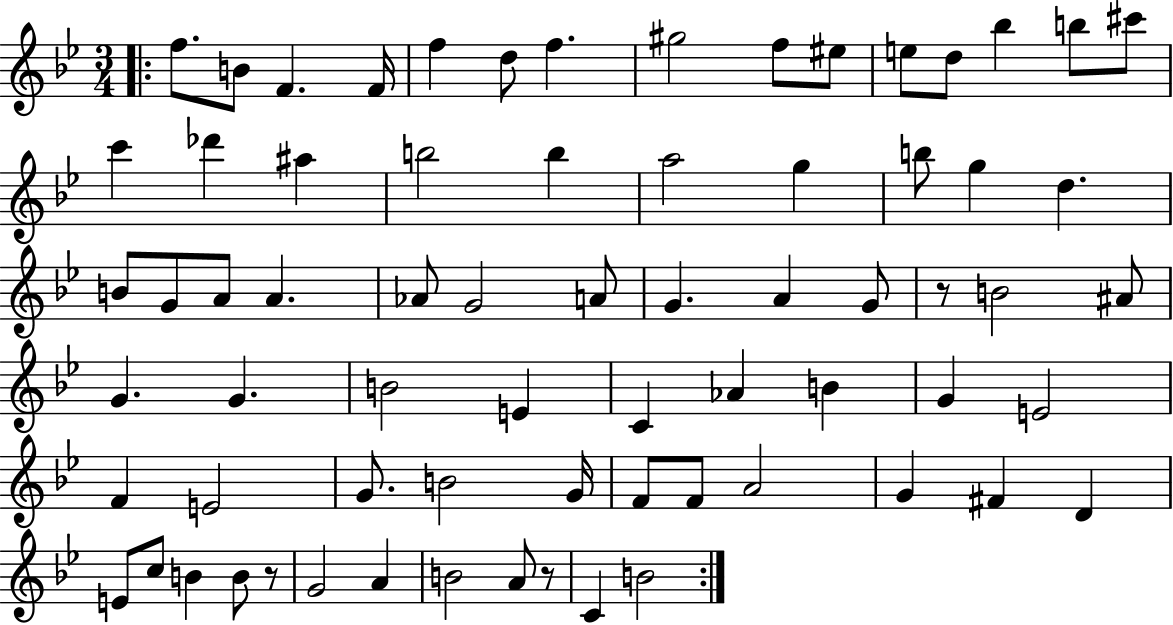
X:1
T:
M:3/4
L:1/8
K:Bb
|: f3/2 =B F3 F/2 | f2 d f3 | ^g4 f ^e | =e d b2 =b ^c' |
c'2 _d'2 ^a2 | =b4 =b2 | a4 g2 | =b g2 d3 |
=B G A A3 | _A G4 =A | G3 A2 G | z =B4 ^A |
G3 G3 | =B4 =E2 | C2 _A2 =B2 | G2 =E4 |
F2 =E4 | G3/2 =B4 G/2 | F F A4 | G2 ^F2 D2 |
=E c =B2 =B z | G4 A2 | =B4 A z | C2 =B4 :|